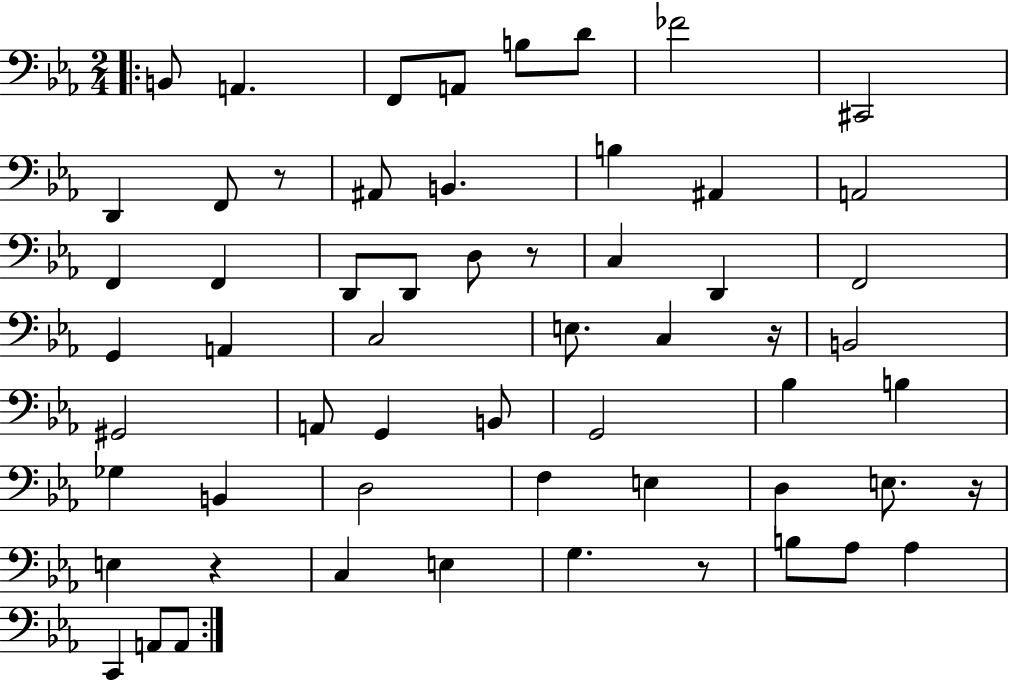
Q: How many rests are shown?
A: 6